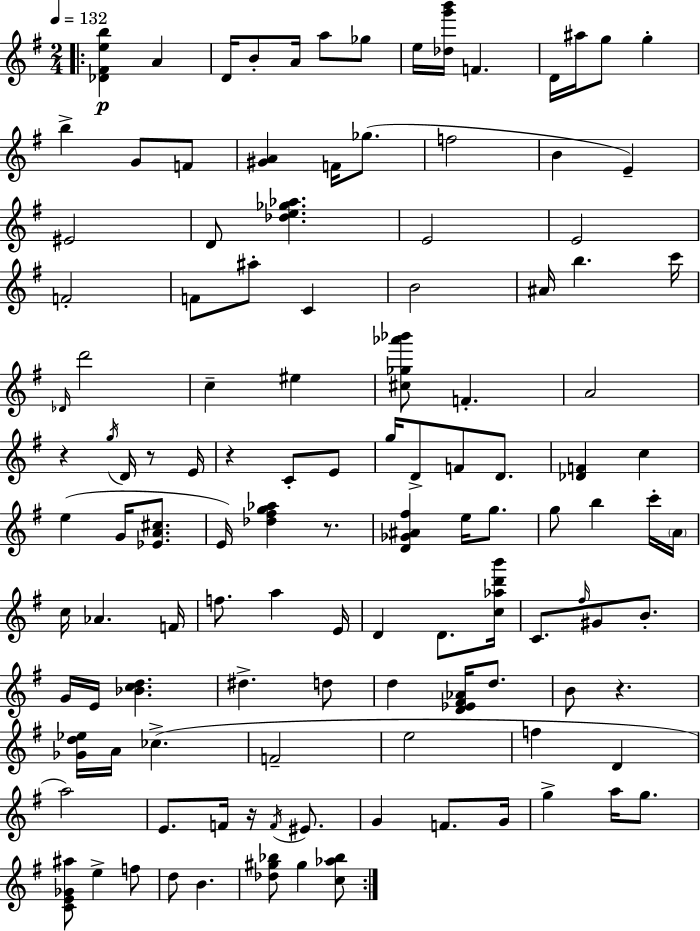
[Db4,F#4,E5,B5]/q A4/q D4/s B4/e A4/s A5/e Gb5/e E5/s [Db5,G6,B6]/s F4/q. D4/s A#5/s G5/e G5/q B5/q G4/e F4/e [G#4,A4]/q F4/s Gb5/e. F5/h B4/q E4/q E#4/h D4/e [Db5,E5,Gb5,Ab5]/q. E4/h E4/h F4/h F4/e A#5/e C4/q B4/h A#4/s B5/q. C6/s {Db4/s} D6/h C5/q E#5/q [C#5,Gb5,Ab6,Bb6]/e F4/q. A4/h R/q {G5/s} D4/s R/e E4/s R/q C4/e E4/e G5/s D4/e F4/e D4/e. [Db4,F4]/q C5/q E5/q G4/s [Eb4,A4,C#5]/e. E4/s [Db5,F#5,G5,Ab5]/q R/e. [D4,Gb4,A#4,F#5]/q E5/s G5/e. G5/e B5/q C6/s A4/s C5/s Ab4/q. F4/s F5/e. A5/q E4/s D4/q D4/e. [C5,Ab5,D6,B6]/s C4/e. {F#5/s} G#4/e B4/e. G4/s E4/s [Bb4,C5,D5]/q. D#5/q. D5/e D5/q [D4,Eb4,F#4,Ab4]/s D5/e. B4/e R/q. [Gb4,D5,Eb5]/s A4/s Cb5/q. F4/h E5/h F5/q D4/q A5/h E4/e. F4/s R/s {F4/s} E#4/e. G4/q F4/e. G4/s G5/q A5/s G5/e. [C4,E4,Gb4,A#5]/e E5/q F5/e D5/e B4/q. [Db5,G#5,Bb5]/e G#5/q [C5,Ab5,Bb5]/e